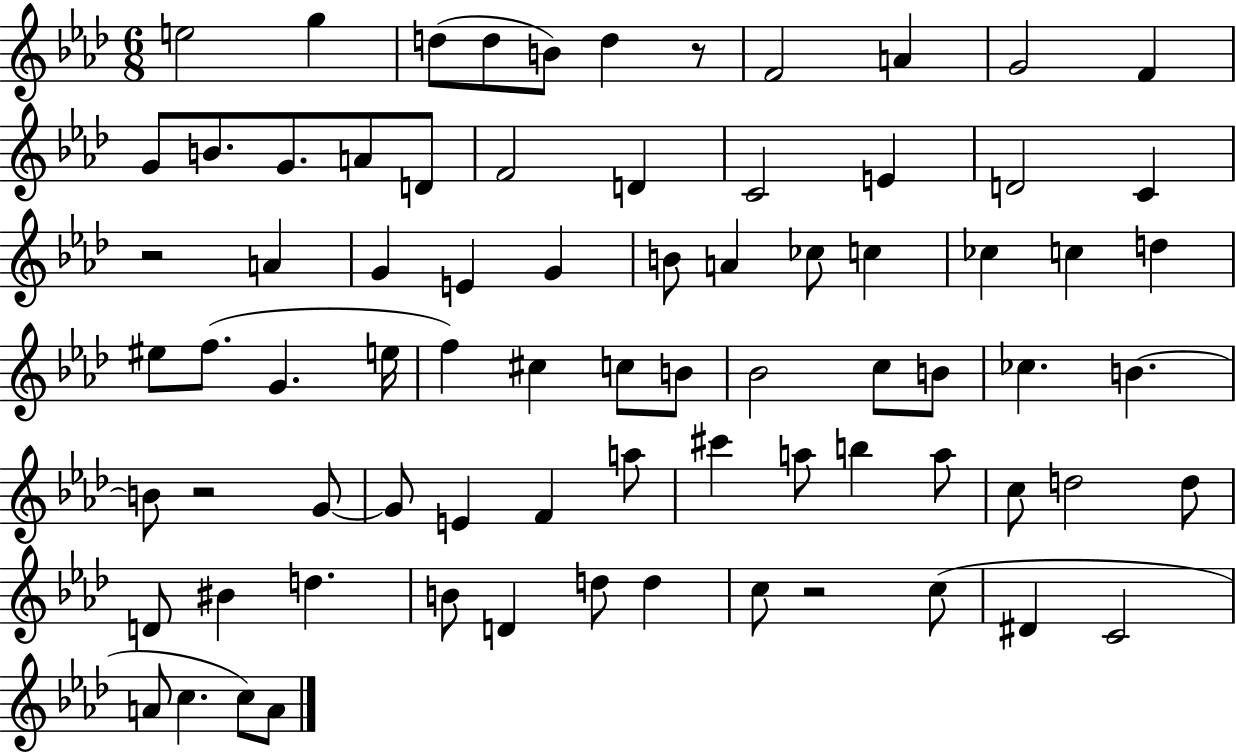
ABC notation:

X:1
T:
M:6/8
L:1/8
K:Ab
=e4 g2 | (=d =d =B) =d2 z | F4 =A2 | G4 F2 |
G =B3/2 G3/2 =A =D | F4 =D2 | C4 =E2 | =D4 C2 |
z4 =A2 | G2 =E2 G2 | =B =A2 _c =c2 | _c2 =c2 =d2 |
^e (f3/2 G3 =e/2 | f2) ^c2 =c =B | B4 c =B | _c3 =B3- |
=B z4 G- | G =E2 F2 =a | ^c'2 =a =b2 =a | c =d4 =d |
=D ^B2 =d3 | =B =D2 =d =d2 | c z4 (c | ^D2 C4 |
=A c3 c) =A |]